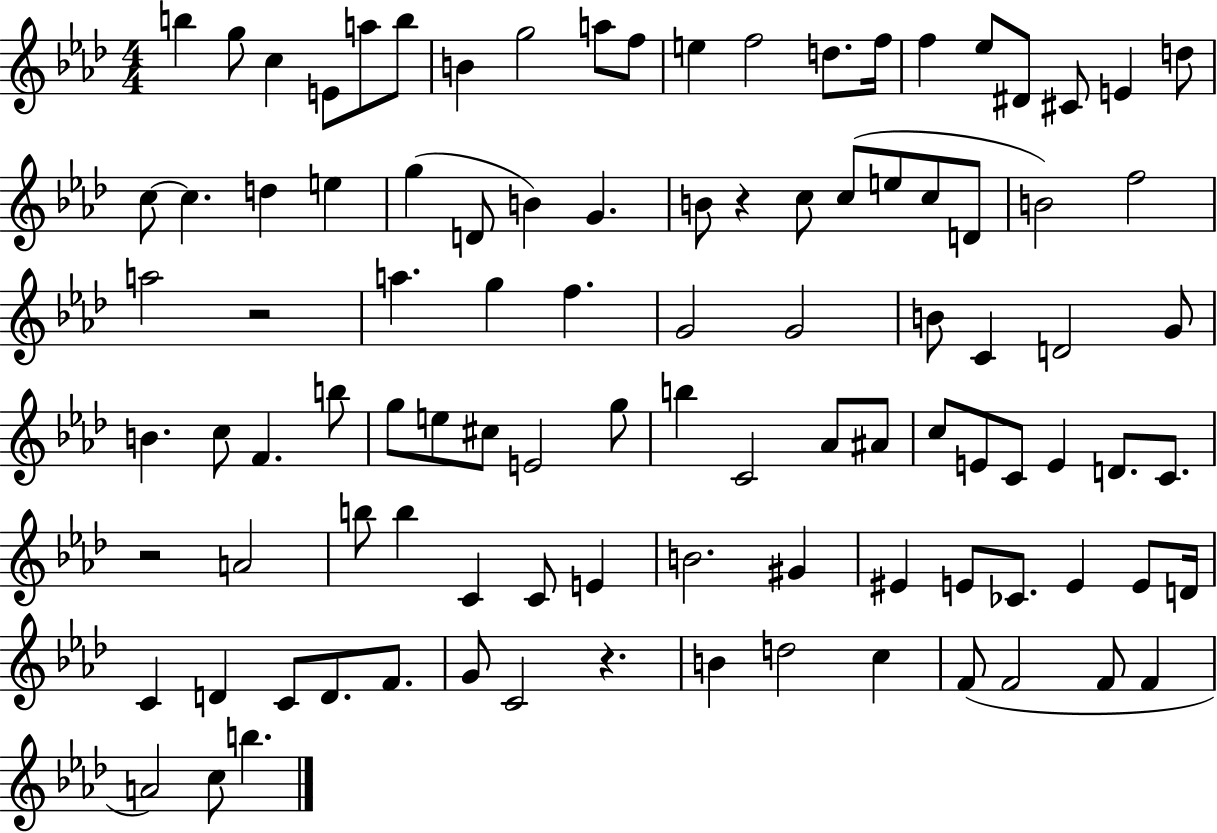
B5/q G5/e C5/q E4/e A5/e B5/e B4/q G5/h A5/e F5/e E5/q F5/h D5/e. F5/s F5/q Eb5/e D#4/e C#4/e E4/q D5/e C5/e C5/q. D5/q E5/q G5/q D4/e B4/q G4/q. B4/e R/q C5/e C5/e E5/e C5/e D4/e B4/h F5/h A5/h R/h A5/q. G5/q F5/q. G4/h G4/h B4/e C4/q D4/h G4/e B4/q. C5/e F4/q. B5/e G5/e E5/e C#5/e E4/h G5/e B5/q C4/h Ab4/e A#4/e C5/e E4/e C4/e E4/q D4/e. C4/e. R/h A4/h B5/e B5/q C4/q C4/e E4/q B4/h. G#4/q E#4/q E4/e Cb4/e. E4/q E4/e D4/s C4/q D4/q C4/e D4/e. F4/e. G4/e C4/h R/q. B4/q D5/h C5/q F4/e F4/h F4/e F4/q A4/h C5/e B5/q.